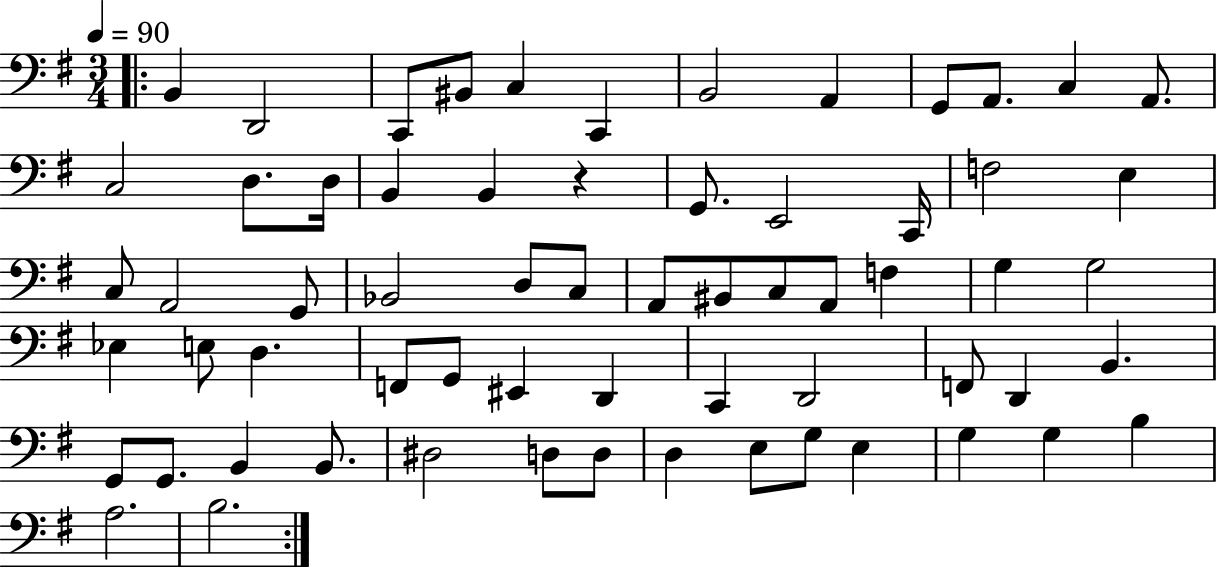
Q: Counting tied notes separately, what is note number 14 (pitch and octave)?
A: D3